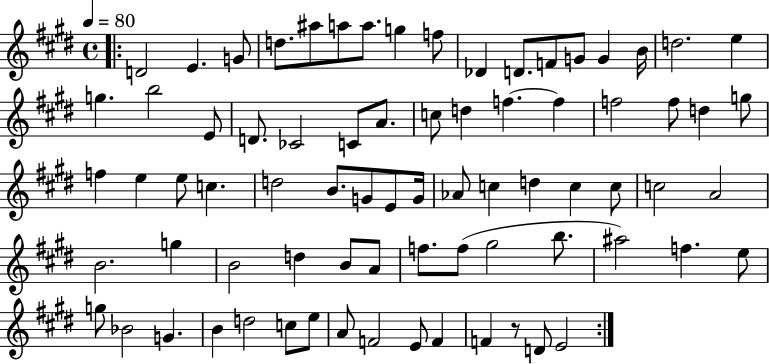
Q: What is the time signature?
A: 4/4